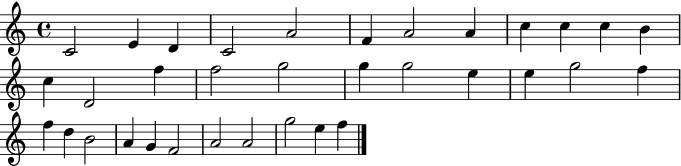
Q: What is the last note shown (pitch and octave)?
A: F5